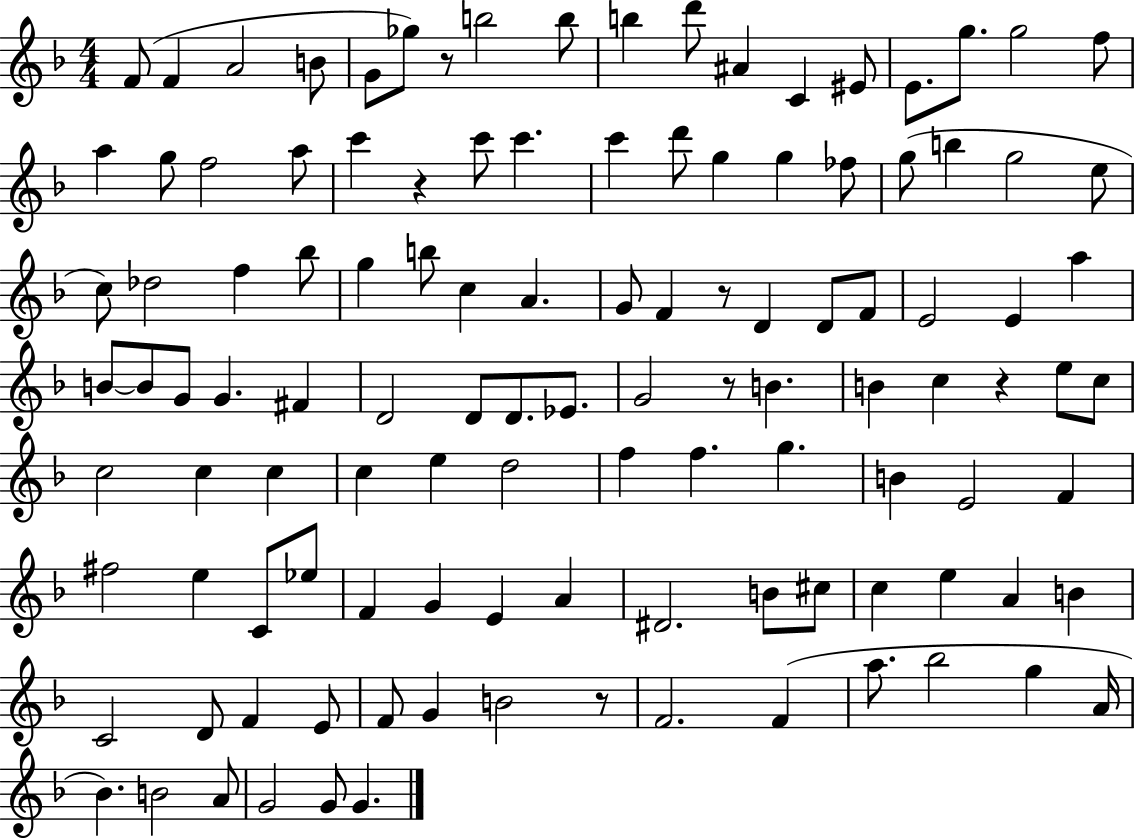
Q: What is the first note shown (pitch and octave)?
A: F4